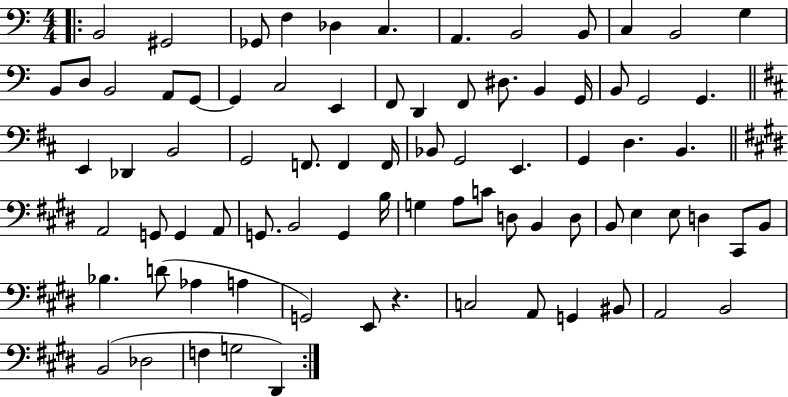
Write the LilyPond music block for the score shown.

{
  \clef bass
  \numericTimeSignature
  \time 4/4
  \key c \major
  \repeat volta 2 { \bar ".|:" b,2 gis,2 | ges,8 f4 des4 c4. | a,4. b,2 b,8 | c4 b,2 g4 | \break b,8 d8 b,2 a,8 g,8~ | g,4 c2 e,4 | f,8 d,4 f,8 dis8. b,4 g,16 | b,8 g,2 g,4. | \break \bar "||" \break \key d \major e,4 des,4 b,2 | g,2 f,8. f,4 f,16 | bes,8 g,2 e,4. | g,4 d4. b,4. | \break \bar "||" \break \key e \major a,2 g,8 g,4 a,8 | g,8. b,2 g,4 b16 | g4 a8 c'8 d8 b,4 d8 | b,8 e4 e8 d4 cis,8 b,8 | \break bes4. d'8( aes4 a4 | g,2) e,8 r4. | c2 a,8 g,4 bis,8 | a,2 b,2 | \break b,2( des2 | f4 g2 dis,4) | }
}